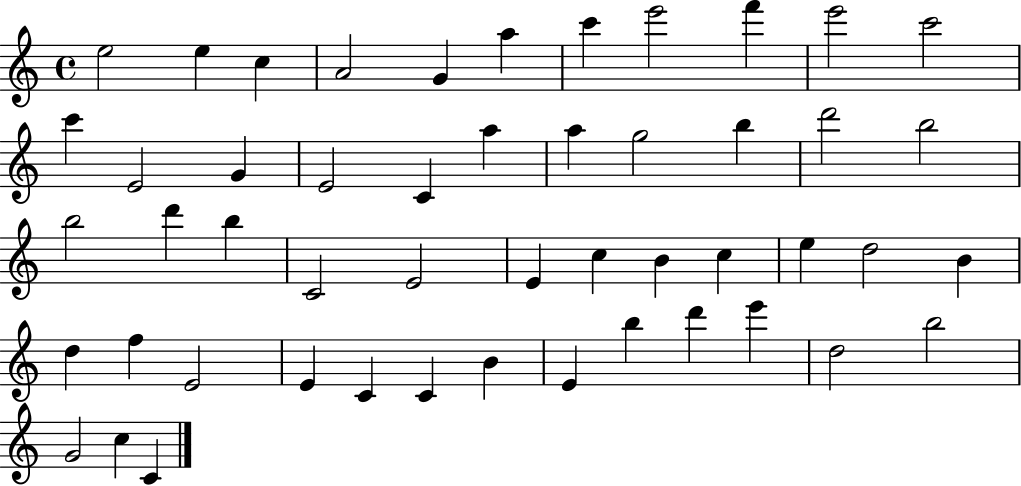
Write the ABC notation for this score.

X:1
T:
M:C
L:1/8
K:C
e4 e2 c2 | A4 G2 a2 | c'2 e'4 f'2 | e'4 c'4 |
c'2 E4 G2 | E4 C2 a2 | a2 g4 b2 | d'4 b4 |
b4 d'2 b2 | C4 E4 | E2 c2 B2 c2 | e2 d4 B2 |
d2 f2 E4 | E2 C2 C2 B2 | E2 b2 d'2 e'2 | d4 b4 |
G4 c2 C2 |]